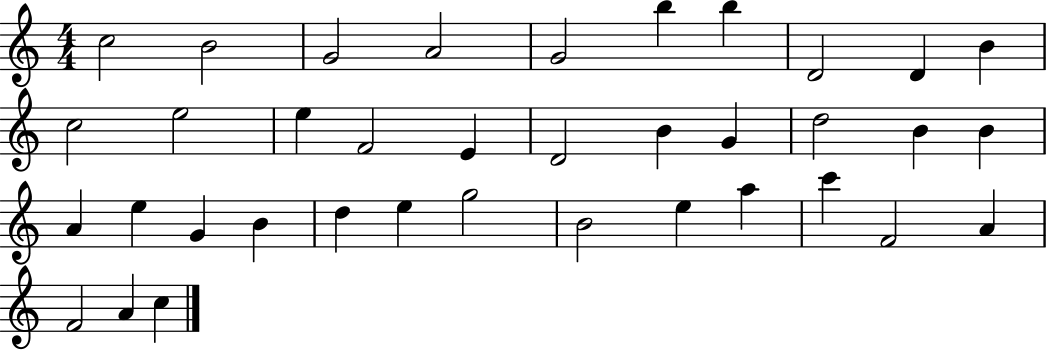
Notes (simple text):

C5/h B4/h G4/h A4/h G4/h B5/q B5/q D4/h D4/q B4/q C5/h E5/h E5/q F4/h E4/q D4/h B4/q G4/q D5/h B4/q B4/q A4/q E5/q G4/q B4/q D5/q E5/q G5/h B4/h E5/q A5/q C6/q F4/h A4/q F4/h A4/q C5/q